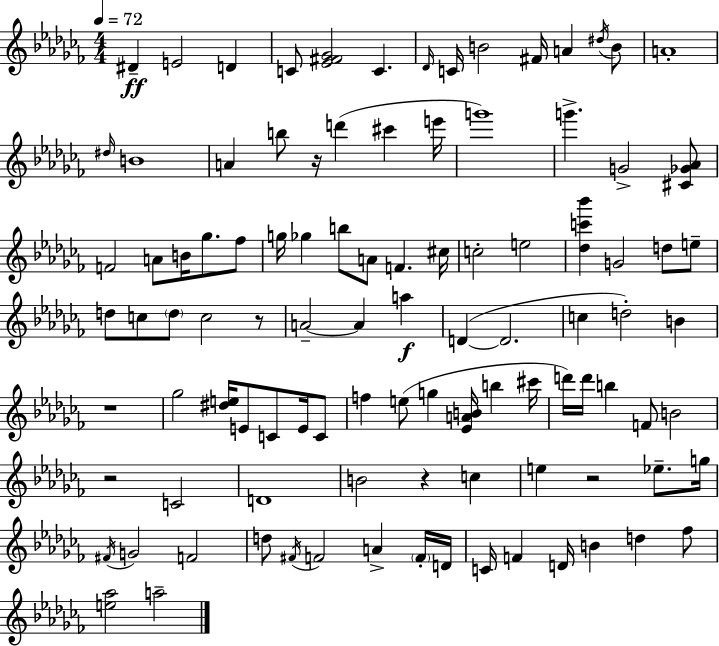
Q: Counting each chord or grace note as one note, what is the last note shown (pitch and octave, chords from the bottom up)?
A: A5